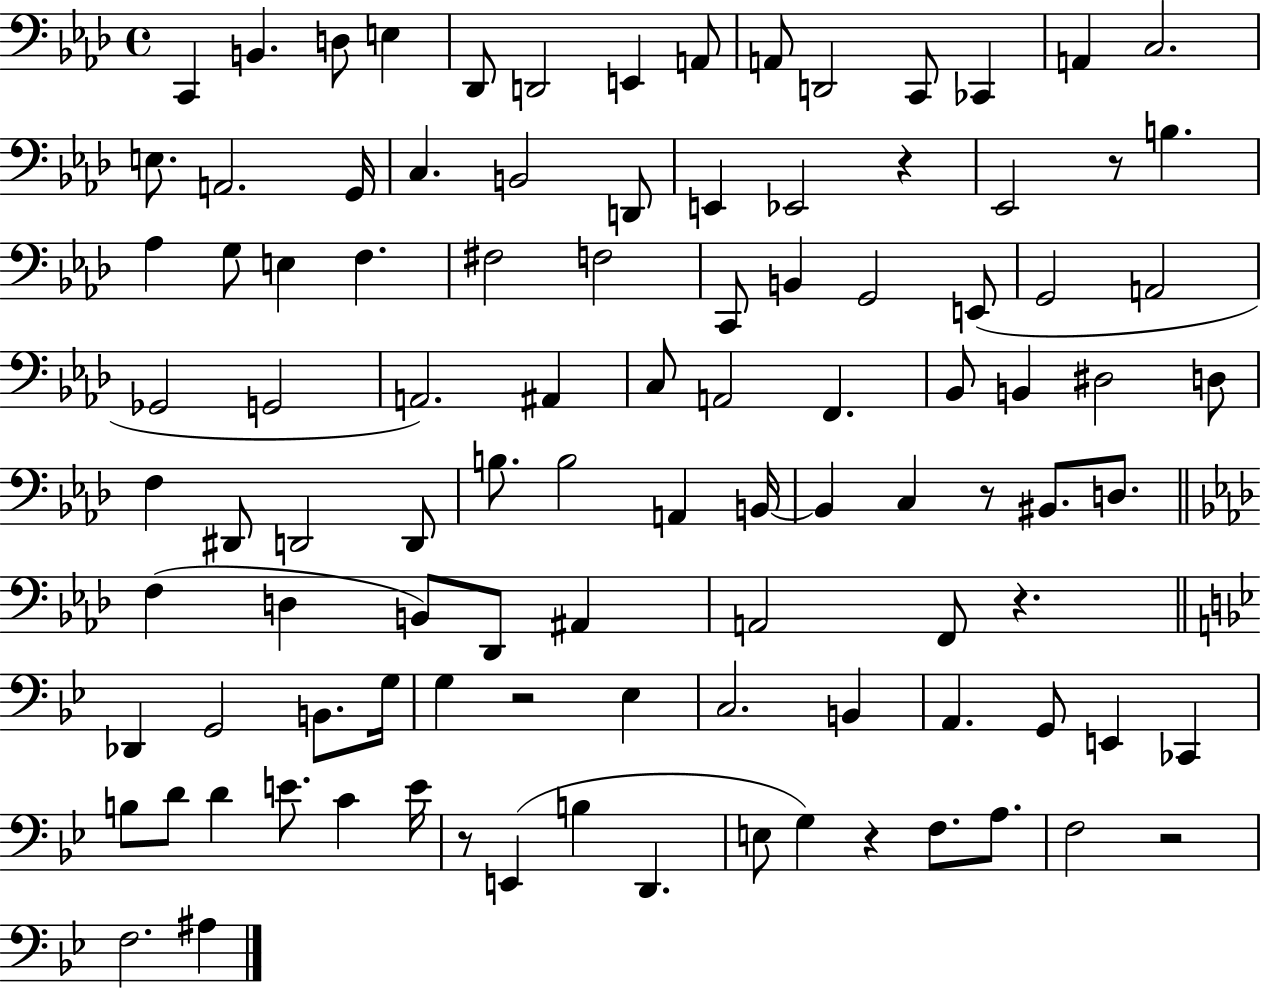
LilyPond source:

{
  \clef bass
  \time 4/4
  \defaultTimeSignature
  \key aes \major
  c,4 b,4. d8 e4 | des,8 d,2 e,4 a,8 | a,8 d,2 c,8 ces,4 | a,4 c2. | \break e8. a,2. g,16 | c4. b,2 d,8 | e,4 ees,2 r4 | ees,2 r8 b4. | \break aes4 g8 e4 f4. | fis2 f2 | c,8 b,4 g,2 e,8( | g,2 a,2 | \break ges,2 g,2 | a,2.) ais,4 | c8 a,2 f,4. | bes,8 b,4 dis2 d8 | \break f4 dis,8 d,2 d,8 | b8. b2 a,4 b,16~ | b,4 c4 r8 bis,8. d8. | \bar "||" \break \key f \minor f4( d4 b,8) des,8 ais,4 | a,2 f,8 r4. | \bar "||" \break \key bes \major des,4 g,2 b,8. g16 | g4 r2 ees4 | c2. b,4 | a,4. g,8 e,4 ces,4 | \break b8 d'8 d'4 e'8. c'4 e'16 | r8 e,4( b4 d,4. | e8 g4) r4 f8. a8. | f2 r2 | \break f2. ais4 | \bar "|."
}